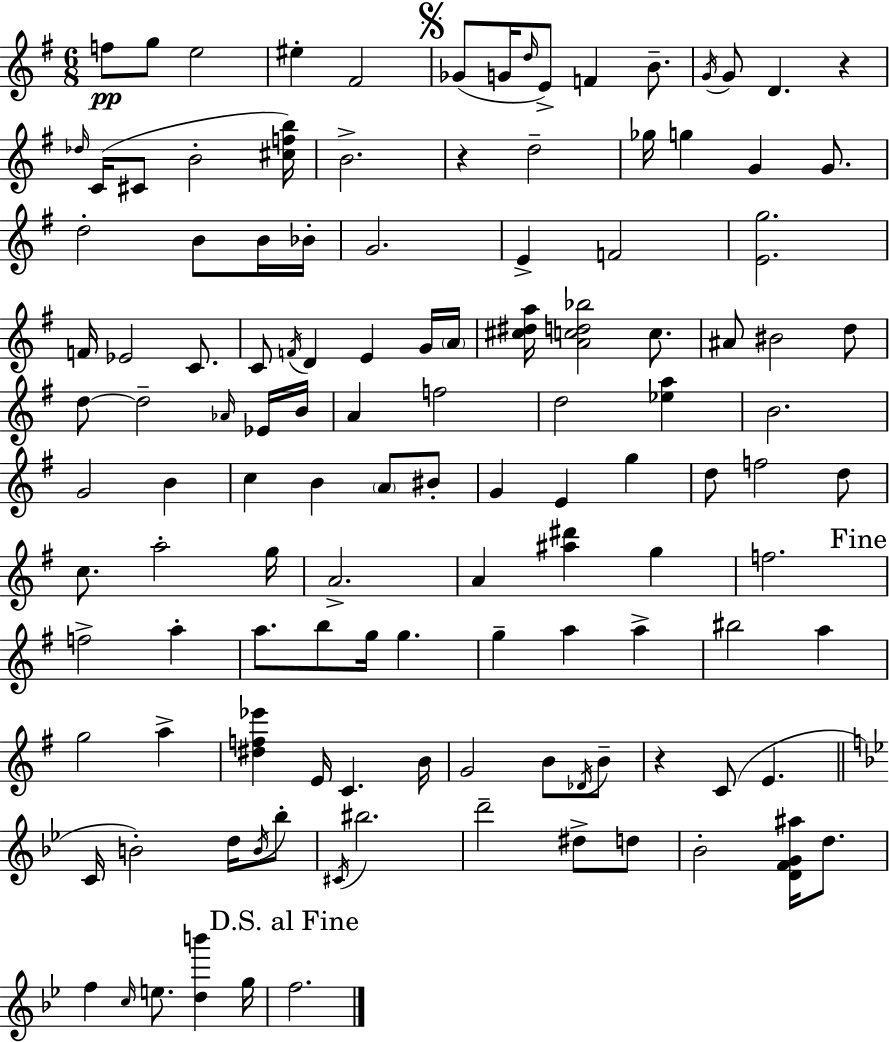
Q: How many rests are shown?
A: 3